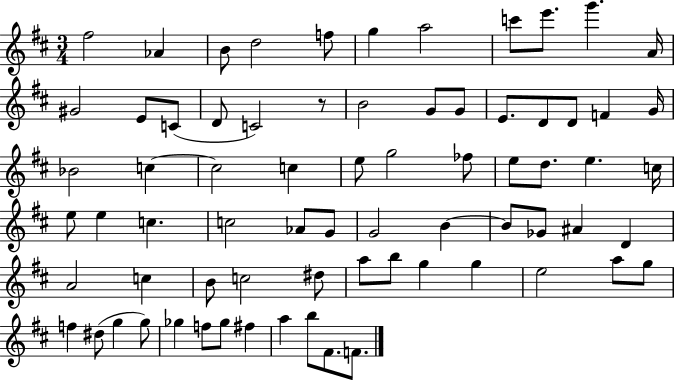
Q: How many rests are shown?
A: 1